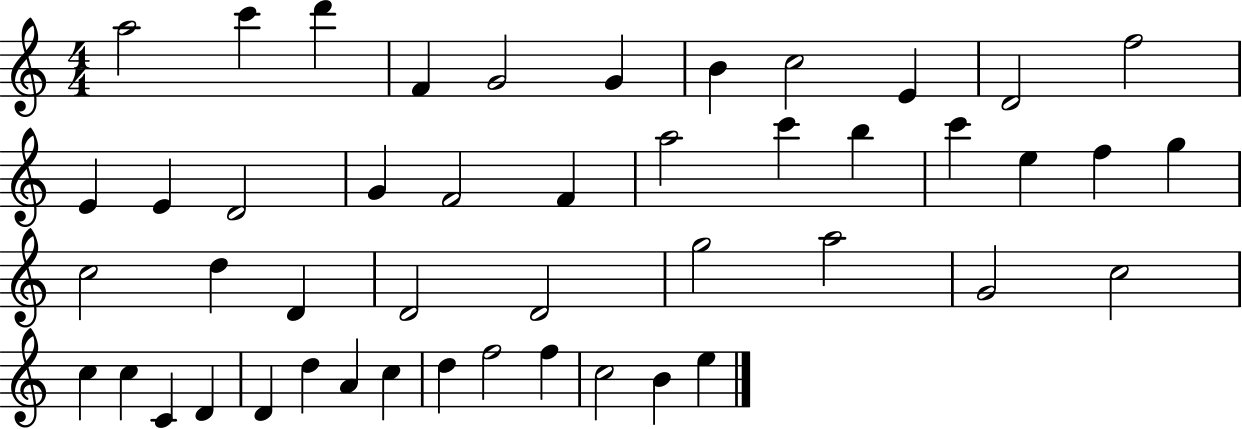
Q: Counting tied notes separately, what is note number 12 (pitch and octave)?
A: E4